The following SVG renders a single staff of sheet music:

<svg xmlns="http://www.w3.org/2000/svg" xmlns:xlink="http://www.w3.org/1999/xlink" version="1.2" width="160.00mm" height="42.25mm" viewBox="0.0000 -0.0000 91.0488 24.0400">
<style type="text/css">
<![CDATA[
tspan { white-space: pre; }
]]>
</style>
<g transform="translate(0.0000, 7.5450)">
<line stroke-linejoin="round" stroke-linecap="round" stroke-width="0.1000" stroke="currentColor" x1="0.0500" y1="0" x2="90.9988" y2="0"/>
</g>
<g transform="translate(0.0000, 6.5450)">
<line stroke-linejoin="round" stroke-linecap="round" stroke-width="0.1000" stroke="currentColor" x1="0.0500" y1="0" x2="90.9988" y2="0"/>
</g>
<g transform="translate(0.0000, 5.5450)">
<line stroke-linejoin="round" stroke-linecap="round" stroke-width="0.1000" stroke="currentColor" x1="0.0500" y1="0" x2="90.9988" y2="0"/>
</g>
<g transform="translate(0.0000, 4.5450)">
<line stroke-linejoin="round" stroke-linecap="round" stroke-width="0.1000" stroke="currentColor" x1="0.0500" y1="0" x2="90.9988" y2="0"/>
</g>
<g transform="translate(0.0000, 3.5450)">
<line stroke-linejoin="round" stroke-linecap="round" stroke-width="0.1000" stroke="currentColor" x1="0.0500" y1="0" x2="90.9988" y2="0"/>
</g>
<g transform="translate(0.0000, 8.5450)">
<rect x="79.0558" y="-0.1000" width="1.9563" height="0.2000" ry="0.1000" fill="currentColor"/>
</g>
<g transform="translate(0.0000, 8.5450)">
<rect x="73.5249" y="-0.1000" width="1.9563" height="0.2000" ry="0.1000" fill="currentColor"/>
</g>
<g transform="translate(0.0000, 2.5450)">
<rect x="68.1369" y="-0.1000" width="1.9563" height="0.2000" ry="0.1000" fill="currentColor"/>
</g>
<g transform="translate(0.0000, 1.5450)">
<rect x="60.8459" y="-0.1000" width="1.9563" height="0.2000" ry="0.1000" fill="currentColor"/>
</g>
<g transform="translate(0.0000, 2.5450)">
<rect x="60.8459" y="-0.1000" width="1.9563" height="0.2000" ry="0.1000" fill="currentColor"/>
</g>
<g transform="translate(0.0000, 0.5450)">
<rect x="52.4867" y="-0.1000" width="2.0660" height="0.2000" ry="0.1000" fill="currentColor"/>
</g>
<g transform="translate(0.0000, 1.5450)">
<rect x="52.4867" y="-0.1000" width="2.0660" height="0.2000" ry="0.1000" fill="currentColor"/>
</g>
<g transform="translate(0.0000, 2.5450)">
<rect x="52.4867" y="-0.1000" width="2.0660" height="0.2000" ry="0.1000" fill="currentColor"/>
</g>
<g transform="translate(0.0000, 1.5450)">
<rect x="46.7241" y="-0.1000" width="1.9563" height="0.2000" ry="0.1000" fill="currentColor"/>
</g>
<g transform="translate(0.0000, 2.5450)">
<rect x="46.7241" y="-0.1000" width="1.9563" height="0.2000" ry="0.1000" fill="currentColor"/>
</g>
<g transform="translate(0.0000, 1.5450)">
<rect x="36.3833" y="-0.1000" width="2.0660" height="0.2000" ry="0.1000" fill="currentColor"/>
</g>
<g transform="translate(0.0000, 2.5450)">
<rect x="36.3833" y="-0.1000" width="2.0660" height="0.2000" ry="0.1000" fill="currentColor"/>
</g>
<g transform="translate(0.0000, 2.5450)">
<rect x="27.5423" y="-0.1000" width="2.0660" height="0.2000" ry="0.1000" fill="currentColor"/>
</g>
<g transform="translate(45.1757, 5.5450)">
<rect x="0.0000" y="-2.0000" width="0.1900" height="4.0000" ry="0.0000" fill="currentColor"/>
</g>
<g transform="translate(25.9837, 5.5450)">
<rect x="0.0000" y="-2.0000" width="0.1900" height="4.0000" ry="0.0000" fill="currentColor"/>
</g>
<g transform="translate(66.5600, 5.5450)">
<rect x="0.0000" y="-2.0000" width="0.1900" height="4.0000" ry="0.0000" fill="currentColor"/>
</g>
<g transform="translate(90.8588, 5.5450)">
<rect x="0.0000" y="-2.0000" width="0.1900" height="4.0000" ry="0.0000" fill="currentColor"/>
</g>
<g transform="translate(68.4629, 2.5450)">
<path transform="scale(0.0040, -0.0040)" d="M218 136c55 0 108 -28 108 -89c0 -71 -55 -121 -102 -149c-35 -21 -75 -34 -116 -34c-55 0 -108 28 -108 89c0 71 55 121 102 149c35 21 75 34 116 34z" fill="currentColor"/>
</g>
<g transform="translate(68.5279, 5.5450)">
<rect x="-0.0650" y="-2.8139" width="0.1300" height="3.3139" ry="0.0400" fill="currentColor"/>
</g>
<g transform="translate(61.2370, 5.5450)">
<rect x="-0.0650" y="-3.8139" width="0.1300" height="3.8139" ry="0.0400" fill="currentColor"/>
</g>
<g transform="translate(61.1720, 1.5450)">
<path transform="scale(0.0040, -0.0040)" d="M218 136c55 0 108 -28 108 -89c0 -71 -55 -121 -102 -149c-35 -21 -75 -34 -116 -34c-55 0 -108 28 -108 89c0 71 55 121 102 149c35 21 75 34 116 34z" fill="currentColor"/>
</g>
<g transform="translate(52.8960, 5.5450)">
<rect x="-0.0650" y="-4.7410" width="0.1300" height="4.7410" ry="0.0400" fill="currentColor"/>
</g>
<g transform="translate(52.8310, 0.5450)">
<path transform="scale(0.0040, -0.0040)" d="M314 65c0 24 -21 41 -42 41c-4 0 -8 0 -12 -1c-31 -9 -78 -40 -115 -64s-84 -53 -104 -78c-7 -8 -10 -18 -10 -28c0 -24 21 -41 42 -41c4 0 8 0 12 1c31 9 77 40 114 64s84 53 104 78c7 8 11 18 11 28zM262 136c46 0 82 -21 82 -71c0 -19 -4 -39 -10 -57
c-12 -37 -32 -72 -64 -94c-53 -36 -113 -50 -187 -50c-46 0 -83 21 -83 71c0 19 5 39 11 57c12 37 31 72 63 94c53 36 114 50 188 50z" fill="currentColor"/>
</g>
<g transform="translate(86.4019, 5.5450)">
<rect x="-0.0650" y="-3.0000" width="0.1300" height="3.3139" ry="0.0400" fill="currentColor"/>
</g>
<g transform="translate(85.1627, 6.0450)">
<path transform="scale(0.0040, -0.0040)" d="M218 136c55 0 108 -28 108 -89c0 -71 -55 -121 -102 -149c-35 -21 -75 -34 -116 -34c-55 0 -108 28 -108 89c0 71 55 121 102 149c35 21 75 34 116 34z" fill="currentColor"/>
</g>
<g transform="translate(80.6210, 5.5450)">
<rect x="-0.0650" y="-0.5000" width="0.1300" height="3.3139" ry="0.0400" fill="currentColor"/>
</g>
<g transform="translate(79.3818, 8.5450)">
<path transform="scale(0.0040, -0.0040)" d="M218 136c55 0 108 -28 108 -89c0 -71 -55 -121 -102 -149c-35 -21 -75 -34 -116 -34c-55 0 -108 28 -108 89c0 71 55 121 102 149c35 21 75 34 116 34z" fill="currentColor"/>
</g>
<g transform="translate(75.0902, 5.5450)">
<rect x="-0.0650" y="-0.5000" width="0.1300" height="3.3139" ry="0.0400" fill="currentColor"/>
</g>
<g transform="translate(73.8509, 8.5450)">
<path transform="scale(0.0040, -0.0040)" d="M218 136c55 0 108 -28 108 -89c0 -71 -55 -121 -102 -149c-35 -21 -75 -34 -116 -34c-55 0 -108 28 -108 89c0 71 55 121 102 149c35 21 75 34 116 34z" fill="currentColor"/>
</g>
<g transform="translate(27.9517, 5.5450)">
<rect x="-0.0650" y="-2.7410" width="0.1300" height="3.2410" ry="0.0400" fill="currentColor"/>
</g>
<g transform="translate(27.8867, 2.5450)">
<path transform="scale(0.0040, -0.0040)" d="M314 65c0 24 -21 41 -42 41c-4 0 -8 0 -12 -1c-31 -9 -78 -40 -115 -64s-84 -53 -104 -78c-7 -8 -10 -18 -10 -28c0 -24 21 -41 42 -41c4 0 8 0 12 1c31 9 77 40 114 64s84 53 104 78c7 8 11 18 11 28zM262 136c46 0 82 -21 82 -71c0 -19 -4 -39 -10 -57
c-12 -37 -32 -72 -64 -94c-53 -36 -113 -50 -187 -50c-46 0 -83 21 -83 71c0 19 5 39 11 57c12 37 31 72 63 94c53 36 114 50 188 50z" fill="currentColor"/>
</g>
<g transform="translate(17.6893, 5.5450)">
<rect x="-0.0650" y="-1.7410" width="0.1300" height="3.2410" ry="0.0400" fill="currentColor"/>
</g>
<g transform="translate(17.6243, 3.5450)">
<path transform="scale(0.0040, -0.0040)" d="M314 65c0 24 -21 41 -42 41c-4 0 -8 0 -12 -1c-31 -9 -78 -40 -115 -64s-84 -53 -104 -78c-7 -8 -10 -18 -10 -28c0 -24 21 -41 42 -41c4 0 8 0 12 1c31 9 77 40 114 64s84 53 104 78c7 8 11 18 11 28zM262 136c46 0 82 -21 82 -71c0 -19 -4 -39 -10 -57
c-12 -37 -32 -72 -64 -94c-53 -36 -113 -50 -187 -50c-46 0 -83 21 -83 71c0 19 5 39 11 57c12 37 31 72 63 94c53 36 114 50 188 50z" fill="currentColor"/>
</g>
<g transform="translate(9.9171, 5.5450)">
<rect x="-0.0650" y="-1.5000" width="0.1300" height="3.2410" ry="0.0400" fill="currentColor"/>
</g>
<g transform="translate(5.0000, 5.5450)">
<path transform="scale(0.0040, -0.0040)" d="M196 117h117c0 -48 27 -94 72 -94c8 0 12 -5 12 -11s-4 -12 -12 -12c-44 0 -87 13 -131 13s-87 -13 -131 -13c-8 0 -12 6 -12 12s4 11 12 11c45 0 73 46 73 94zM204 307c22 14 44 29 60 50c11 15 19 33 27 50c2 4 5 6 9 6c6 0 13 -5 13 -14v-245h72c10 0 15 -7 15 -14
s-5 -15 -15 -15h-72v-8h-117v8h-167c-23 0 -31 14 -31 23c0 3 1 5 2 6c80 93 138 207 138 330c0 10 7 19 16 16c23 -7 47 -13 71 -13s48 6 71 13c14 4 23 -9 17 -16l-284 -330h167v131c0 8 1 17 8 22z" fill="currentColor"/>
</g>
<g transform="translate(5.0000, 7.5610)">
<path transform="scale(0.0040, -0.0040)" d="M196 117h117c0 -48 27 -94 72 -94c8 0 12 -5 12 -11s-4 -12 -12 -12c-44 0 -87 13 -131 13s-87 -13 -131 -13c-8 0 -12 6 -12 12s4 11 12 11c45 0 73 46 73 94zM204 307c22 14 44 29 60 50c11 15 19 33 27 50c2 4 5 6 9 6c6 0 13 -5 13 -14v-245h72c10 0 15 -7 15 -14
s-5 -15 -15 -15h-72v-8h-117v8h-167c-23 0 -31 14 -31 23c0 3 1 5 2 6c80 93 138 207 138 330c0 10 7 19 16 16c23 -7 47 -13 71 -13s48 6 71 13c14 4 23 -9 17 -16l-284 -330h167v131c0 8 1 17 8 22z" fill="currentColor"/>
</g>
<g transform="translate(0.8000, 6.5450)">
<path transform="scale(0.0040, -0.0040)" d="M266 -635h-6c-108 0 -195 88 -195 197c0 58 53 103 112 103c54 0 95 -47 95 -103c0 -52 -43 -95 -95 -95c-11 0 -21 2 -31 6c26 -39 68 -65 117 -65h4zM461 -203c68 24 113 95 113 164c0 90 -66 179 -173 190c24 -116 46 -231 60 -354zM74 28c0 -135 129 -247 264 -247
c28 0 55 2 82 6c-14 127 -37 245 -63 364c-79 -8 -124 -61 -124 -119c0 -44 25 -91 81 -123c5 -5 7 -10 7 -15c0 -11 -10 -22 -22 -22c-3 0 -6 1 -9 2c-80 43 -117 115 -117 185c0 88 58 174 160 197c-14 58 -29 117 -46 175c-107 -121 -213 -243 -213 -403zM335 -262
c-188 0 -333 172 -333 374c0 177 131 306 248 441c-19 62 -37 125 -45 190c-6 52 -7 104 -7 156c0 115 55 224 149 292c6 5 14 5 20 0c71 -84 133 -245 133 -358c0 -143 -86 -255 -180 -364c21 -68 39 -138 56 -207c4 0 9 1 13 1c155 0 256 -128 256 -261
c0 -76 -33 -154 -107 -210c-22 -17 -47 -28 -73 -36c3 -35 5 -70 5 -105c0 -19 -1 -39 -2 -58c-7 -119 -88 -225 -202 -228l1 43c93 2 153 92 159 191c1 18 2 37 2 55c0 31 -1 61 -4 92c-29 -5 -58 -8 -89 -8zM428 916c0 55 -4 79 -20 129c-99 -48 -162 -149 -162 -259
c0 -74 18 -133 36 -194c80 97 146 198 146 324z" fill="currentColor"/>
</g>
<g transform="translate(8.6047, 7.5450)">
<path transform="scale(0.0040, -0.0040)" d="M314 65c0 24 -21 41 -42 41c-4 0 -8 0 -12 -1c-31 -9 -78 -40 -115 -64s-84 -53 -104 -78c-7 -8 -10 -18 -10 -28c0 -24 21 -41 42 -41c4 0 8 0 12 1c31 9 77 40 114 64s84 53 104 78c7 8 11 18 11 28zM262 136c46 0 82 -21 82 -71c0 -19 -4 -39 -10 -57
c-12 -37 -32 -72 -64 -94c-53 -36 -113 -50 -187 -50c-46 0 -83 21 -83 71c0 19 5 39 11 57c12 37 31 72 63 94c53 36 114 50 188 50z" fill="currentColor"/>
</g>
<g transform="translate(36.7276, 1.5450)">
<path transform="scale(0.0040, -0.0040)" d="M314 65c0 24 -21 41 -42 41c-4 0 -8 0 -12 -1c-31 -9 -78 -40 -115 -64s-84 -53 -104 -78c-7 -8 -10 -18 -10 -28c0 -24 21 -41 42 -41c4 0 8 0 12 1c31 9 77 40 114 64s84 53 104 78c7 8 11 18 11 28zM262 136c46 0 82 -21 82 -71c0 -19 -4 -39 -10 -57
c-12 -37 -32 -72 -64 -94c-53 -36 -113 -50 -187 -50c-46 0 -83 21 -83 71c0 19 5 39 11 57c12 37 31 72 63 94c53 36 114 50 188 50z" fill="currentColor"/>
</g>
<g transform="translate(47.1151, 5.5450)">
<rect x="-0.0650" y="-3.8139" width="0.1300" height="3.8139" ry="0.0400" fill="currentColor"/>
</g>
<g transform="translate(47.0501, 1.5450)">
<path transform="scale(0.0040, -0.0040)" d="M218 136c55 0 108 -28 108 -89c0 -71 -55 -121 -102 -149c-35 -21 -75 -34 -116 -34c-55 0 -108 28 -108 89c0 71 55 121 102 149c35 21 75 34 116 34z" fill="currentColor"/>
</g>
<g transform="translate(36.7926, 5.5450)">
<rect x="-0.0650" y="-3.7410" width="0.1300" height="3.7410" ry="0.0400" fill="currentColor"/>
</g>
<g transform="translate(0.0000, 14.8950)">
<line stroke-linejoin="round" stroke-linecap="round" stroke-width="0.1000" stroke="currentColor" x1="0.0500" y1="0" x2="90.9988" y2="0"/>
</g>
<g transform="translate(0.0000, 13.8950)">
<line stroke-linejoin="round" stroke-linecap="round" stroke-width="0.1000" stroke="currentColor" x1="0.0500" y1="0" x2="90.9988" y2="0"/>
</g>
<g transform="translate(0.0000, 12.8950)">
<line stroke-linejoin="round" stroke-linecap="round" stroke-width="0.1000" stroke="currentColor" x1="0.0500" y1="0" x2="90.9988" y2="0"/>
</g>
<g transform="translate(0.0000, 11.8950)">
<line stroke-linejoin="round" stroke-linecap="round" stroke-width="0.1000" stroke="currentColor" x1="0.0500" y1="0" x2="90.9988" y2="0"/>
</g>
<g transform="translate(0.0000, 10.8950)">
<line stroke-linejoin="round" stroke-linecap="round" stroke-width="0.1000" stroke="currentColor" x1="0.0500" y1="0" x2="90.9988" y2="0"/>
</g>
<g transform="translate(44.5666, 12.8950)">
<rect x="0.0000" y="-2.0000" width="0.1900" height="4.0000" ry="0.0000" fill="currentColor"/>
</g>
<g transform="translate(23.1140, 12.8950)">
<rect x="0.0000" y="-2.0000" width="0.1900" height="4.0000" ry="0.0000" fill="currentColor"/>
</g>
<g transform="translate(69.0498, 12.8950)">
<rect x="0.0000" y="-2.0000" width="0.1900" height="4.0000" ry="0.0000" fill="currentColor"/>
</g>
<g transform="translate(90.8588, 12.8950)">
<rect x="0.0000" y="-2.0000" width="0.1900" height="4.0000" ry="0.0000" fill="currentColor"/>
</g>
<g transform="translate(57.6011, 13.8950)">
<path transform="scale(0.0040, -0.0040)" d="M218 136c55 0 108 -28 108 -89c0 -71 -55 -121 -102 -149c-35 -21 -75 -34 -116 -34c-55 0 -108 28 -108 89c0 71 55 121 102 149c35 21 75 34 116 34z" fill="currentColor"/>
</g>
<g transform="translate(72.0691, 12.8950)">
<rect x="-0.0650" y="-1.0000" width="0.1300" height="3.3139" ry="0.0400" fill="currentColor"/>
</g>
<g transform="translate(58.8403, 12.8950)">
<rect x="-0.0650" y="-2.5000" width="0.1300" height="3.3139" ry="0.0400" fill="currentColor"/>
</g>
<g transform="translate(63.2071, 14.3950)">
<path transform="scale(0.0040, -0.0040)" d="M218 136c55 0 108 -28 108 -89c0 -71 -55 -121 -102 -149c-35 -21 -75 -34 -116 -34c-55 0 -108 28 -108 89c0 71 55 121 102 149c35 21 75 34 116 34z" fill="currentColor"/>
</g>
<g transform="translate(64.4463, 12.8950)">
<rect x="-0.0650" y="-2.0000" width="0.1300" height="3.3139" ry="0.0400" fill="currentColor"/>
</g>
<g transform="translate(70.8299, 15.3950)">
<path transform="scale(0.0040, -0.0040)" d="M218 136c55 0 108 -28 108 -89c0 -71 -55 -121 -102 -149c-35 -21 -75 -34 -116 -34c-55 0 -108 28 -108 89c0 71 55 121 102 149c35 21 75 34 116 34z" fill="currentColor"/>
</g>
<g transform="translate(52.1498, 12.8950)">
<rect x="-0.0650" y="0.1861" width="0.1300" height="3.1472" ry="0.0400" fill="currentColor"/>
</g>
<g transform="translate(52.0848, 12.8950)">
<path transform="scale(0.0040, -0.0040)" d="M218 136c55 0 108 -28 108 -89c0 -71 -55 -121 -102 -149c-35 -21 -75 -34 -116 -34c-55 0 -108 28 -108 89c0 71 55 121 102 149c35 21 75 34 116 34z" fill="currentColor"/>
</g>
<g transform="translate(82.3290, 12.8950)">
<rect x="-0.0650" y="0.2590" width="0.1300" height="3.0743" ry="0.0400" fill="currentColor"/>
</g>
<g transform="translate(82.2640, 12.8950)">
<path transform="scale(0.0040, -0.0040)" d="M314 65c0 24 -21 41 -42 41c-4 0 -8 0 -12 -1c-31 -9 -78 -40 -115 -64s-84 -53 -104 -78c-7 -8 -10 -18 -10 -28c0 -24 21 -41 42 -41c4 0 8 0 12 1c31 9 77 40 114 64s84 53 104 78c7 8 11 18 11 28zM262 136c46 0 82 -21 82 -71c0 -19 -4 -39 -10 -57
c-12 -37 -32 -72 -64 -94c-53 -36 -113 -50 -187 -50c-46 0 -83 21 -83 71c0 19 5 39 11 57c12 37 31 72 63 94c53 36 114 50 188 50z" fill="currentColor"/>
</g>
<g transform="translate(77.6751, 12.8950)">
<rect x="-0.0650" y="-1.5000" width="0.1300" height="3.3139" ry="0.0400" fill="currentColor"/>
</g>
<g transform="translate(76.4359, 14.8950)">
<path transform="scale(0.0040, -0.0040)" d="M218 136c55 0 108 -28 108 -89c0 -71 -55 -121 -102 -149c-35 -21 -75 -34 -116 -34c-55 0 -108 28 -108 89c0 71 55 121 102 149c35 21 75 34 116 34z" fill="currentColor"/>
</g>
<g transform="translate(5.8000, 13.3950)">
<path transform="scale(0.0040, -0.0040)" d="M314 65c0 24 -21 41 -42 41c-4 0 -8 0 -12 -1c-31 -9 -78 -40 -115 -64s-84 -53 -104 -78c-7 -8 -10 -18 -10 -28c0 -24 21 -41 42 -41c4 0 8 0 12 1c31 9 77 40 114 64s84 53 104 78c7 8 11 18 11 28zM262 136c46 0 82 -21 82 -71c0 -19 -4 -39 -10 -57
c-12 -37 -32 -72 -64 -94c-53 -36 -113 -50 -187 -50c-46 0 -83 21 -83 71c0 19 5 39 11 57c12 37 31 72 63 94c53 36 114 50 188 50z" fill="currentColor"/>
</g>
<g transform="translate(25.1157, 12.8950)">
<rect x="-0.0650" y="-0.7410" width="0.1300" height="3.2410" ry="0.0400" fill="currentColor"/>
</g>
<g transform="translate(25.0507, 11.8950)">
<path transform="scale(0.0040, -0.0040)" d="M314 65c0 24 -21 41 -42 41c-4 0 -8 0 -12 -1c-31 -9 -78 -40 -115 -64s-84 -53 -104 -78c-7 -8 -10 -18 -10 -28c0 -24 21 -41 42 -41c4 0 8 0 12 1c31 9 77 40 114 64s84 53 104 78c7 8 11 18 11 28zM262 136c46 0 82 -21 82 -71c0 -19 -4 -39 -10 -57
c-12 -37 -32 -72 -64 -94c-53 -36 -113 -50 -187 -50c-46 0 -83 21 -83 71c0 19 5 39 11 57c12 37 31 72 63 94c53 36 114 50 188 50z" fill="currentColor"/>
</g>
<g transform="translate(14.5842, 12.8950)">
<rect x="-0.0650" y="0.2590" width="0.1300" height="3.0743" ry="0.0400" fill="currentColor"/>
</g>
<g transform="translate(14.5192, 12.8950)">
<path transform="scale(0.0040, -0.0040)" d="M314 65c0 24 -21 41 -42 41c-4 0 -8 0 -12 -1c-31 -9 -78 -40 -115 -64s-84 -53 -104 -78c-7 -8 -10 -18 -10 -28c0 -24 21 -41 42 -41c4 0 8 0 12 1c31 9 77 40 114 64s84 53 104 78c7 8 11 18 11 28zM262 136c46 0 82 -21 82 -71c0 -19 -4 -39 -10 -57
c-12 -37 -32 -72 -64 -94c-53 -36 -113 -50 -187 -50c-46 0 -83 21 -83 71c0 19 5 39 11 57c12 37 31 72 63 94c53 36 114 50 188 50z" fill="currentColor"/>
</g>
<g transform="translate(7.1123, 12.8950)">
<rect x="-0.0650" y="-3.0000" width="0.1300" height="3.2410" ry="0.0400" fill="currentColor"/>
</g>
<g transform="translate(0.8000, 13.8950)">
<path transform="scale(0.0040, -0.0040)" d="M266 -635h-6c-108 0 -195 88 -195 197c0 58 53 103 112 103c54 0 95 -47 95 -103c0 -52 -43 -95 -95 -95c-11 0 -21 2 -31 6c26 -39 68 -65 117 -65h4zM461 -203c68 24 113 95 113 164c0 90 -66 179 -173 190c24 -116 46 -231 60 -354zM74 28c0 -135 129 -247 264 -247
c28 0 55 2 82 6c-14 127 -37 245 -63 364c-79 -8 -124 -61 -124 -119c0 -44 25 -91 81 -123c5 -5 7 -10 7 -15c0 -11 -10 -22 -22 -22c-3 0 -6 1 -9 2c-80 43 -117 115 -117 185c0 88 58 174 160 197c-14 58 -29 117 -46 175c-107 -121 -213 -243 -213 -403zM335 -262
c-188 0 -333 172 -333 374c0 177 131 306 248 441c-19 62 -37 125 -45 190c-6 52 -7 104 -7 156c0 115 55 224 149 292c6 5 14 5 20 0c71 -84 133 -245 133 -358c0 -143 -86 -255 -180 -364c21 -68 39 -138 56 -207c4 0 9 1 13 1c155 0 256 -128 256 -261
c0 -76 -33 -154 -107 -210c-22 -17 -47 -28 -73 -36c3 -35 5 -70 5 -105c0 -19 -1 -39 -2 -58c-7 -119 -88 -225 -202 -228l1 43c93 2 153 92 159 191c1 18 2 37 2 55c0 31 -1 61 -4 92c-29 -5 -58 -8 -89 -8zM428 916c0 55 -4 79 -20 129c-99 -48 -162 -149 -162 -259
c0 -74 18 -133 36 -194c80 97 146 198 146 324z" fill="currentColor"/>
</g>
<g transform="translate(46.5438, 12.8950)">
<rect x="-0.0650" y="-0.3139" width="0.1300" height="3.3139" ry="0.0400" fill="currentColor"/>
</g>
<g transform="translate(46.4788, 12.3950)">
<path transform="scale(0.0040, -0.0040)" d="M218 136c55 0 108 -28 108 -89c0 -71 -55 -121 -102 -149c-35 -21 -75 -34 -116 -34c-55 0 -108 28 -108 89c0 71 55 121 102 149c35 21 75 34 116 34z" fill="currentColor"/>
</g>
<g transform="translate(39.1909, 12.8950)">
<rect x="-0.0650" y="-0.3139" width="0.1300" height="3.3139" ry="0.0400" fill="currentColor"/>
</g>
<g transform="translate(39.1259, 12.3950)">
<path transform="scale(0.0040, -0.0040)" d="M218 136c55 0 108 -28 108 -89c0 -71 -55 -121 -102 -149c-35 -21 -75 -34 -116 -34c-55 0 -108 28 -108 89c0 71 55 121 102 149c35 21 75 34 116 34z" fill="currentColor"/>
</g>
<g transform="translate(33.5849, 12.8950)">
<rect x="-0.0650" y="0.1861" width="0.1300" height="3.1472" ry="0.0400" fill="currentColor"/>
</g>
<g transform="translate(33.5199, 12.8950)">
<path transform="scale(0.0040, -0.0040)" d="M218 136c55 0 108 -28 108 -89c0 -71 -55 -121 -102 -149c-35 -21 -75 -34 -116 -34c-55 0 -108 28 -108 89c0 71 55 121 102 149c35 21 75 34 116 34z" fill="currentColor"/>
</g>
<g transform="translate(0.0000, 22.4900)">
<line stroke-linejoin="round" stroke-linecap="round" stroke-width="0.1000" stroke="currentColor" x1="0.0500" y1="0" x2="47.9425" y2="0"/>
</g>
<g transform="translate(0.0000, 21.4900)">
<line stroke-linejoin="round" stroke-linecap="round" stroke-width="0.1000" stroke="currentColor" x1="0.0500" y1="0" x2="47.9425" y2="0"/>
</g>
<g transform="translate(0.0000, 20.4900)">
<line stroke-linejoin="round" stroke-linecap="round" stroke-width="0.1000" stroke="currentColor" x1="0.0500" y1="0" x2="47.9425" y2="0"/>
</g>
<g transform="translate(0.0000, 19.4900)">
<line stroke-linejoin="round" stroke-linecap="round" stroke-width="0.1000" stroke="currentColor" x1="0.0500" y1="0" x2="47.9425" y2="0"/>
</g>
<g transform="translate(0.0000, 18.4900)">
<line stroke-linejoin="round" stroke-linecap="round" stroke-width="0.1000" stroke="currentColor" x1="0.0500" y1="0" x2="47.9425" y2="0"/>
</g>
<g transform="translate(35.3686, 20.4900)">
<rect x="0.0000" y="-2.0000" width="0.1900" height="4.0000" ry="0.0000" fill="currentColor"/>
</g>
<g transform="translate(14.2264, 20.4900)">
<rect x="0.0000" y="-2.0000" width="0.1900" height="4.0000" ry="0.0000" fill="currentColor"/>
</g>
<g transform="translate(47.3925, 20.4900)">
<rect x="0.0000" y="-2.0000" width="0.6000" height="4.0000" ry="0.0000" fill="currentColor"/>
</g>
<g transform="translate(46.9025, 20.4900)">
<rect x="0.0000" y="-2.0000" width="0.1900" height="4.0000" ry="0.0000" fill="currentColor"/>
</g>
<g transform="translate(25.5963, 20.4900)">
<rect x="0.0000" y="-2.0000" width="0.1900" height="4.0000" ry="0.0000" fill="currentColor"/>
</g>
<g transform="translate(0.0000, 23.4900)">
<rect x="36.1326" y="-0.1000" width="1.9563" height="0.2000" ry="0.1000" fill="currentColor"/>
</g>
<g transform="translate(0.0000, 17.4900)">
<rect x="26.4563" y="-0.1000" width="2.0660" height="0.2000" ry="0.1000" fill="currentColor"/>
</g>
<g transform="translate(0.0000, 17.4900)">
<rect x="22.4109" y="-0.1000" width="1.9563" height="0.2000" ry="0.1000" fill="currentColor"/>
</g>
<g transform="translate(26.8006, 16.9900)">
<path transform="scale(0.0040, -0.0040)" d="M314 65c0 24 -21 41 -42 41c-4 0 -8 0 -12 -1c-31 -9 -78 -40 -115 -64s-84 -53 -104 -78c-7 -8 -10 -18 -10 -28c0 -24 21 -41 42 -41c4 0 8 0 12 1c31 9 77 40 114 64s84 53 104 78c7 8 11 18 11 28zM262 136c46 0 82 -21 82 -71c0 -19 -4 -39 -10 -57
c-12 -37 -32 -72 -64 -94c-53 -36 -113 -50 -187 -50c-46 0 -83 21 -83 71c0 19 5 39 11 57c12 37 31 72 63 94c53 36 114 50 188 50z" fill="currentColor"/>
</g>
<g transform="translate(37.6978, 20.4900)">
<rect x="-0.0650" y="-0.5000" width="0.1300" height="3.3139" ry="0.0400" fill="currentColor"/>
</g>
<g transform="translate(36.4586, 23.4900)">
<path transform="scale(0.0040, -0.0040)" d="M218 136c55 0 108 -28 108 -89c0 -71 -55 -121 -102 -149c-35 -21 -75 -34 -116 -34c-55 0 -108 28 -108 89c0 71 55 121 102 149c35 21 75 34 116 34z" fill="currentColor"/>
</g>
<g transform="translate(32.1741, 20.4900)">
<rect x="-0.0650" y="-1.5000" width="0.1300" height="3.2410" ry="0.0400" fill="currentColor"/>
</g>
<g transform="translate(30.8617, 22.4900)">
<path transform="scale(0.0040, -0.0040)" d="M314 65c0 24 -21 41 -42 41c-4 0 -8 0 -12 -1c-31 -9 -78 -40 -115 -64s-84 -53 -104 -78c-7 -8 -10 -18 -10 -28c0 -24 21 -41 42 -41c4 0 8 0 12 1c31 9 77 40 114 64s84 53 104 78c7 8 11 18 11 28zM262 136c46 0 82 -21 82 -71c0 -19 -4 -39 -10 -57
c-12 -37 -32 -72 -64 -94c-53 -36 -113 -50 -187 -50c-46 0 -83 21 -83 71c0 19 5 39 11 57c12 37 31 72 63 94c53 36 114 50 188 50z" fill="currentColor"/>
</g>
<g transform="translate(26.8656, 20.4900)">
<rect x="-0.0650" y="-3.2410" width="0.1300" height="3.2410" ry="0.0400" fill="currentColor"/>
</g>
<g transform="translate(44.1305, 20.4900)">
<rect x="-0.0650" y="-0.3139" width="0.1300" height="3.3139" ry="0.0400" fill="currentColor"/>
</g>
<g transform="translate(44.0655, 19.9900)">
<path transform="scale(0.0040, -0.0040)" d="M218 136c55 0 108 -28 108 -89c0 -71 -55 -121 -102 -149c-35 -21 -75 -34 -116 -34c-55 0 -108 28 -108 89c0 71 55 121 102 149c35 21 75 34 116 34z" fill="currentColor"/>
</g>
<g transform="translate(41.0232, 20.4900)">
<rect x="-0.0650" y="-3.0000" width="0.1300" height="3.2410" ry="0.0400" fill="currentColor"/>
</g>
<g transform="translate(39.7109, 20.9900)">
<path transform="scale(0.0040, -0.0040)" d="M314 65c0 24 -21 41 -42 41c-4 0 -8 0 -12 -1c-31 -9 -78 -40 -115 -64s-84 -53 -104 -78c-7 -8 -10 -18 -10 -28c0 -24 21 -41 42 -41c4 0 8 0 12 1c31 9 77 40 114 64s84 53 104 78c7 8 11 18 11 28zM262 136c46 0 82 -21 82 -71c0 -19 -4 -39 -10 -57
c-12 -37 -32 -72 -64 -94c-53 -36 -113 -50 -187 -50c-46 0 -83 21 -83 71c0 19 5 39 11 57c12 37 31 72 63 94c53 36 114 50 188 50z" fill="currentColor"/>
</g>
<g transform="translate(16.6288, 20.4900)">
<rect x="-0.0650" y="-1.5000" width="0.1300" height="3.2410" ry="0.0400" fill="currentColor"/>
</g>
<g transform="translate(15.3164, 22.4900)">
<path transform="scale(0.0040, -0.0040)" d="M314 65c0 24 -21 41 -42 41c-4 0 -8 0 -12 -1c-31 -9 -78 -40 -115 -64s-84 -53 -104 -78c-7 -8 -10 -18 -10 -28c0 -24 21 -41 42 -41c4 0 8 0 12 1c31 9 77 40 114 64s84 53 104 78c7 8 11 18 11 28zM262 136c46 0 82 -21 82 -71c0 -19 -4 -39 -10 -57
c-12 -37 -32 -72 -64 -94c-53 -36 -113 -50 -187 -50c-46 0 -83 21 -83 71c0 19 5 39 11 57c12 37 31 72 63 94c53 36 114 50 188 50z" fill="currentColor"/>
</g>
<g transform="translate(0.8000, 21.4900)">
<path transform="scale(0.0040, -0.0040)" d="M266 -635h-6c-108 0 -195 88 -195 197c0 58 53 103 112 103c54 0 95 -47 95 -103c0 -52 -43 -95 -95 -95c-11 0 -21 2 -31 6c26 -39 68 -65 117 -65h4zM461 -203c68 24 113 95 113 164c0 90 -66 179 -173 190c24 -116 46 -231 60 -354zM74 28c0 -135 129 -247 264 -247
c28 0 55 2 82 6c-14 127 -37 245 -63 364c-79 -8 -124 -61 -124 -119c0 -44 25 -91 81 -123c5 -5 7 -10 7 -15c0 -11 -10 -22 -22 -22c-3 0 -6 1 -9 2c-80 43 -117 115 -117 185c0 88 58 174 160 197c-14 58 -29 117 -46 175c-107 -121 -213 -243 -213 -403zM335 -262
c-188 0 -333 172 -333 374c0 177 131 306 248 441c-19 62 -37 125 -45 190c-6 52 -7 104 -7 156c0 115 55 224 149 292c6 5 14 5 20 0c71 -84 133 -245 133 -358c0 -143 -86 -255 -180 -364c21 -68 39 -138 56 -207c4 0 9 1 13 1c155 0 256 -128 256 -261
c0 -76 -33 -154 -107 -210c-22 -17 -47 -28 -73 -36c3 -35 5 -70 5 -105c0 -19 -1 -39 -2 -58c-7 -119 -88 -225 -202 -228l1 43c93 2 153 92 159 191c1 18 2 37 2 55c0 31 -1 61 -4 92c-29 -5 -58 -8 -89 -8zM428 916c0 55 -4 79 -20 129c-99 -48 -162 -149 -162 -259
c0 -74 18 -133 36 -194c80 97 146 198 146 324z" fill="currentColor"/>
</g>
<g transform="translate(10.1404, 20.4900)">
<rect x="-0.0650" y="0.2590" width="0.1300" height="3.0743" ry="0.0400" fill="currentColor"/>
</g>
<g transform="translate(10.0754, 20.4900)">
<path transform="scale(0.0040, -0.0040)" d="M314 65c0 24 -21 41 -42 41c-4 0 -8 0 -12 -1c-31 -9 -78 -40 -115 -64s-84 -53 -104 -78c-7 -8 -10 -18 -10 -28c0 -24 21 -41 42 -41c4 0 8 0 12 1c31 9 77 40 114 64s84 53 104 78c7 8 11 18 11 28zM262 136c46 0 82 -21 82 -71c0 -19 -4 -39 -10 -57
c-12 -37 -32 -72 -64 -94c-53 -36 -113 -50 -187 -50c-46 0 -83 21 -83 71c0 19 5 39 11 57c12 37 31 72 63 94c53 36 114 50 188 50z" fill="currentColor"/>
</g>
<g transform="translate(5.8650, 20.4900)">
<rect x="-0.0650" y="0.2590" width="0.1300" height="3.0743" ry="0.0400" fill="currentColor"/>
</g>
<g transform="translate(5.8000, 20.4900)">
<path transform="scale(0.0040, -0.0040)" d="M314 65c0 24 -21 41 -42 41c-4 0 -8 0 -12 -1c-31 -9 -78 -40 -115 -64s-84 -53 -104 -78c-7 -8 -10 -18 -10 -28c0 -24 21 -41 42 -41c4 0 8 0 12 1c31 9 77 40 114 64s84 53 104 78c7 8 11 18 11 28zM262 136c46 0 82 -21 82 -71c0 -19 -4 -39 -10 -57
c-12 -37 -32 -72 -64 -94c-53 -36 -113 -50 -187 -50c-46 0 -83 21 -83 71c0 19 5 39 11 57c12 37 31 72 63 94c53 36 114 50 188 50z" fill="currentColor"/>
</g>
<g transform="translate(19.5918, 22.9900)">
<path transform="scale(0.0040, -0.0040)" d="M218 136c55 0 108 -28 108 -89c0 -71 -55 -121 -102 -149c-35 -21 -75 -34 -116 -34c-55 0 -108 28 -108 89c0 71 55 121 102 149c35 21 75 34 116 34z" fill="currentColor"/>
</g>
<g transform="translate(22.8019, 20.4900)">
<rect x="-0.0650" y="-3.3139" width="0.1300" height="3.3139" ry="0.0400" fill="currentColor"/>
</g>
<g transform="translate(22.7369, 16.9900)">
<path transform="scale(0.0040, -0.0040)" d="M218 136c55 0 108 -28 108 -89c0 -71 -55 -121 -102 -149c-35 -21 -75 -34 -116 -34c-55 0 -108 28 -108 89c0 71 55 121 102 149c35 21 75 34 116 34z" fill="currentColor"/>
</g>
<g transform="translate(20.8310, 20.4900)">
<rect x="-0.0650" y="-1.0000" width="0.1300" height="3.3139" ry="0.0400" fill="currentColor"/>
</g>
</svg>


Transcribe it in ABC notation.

X:1
T:
M:4/4
L:1/8
K:C
E4 f4 | a4 c'4 | c'2 e'4 c'2 | a2 C2 C2 A2 |
A4 B4 | d4 B2 c2 | c2 B2 G2 F2 | D2 E2 B4 |
B4 B4 | E4 D2 b2 | b4 E4 | C2 A4 c2 |]